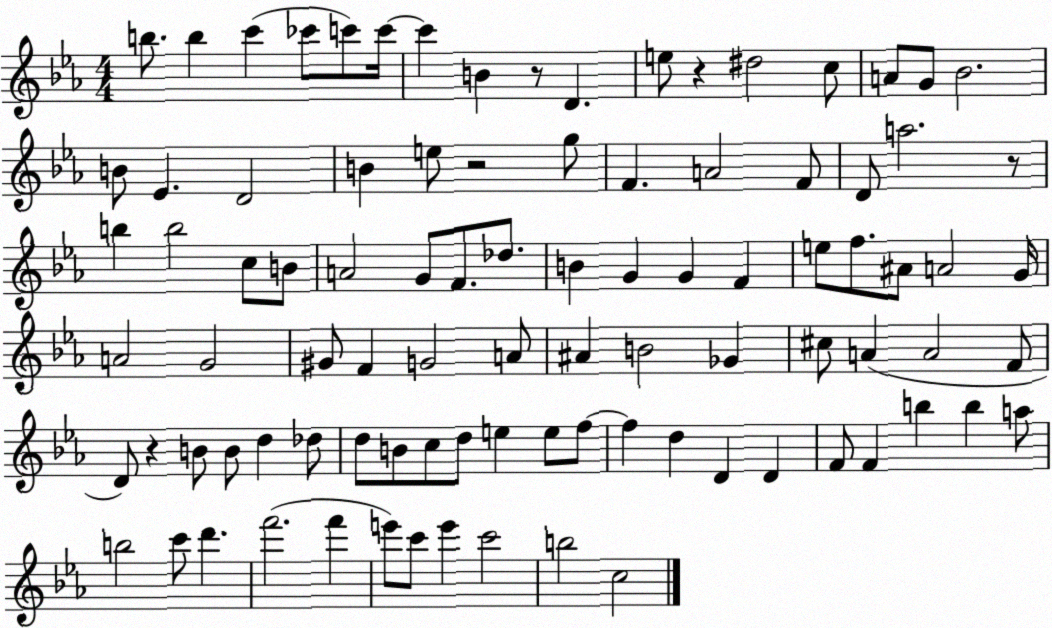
X:1
T:
M:4/4
L:1/8
K:Eb
=b3/2 =b2 (c'2 _c' =c') =c'/2- | c'2 =B2 z D3 | =e z2 ^d4 c | =A G B6 |
=B E3 D4 | =B2 =e z4 g | F3 =A4 F | D =a6 z |
=b2 =b4 c =B | =A4 G F3/2 _d3/2 | =B2 G2 G2 F2 | =e f3/2 ^A =A4 G/2 |
=A4 G4 | ^G F2 =G4 =A | ^A2 =B4 _G2 | ^c (=A2 =A4 F |
D) z2 =B =B d2 _d | d =B c d =e2 =e f- | f2 d2 D2 D2 | F F2 =b2 =b2 =a |
=b4 c' d'3 | (f'6 f'2 | =e') c' =e'2 c'4 | =b4 c4 |]